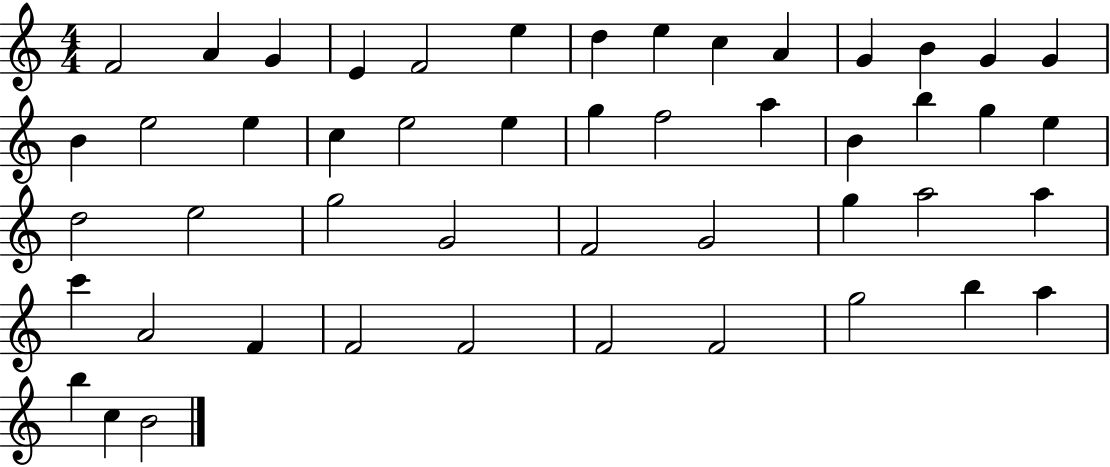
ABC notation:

X:1
T:
M:4/4
L:1/8
K:C
F4 A2 G2 | E2 F4 e2 | d2 e2 c2 A2 | G2 B2 G2 G2 |
B2 e4 e2 | c2 e4 e2 | g2 f4 a2 | B2 b2 g2 e2 |
d4 e4 | g4 G4 | F4 G4 | g2 a4 a2 |
c'2 A4 F2 | F4 F4 | F4 F4 | g4 b2 a2 |
b2 c2 B4 |]